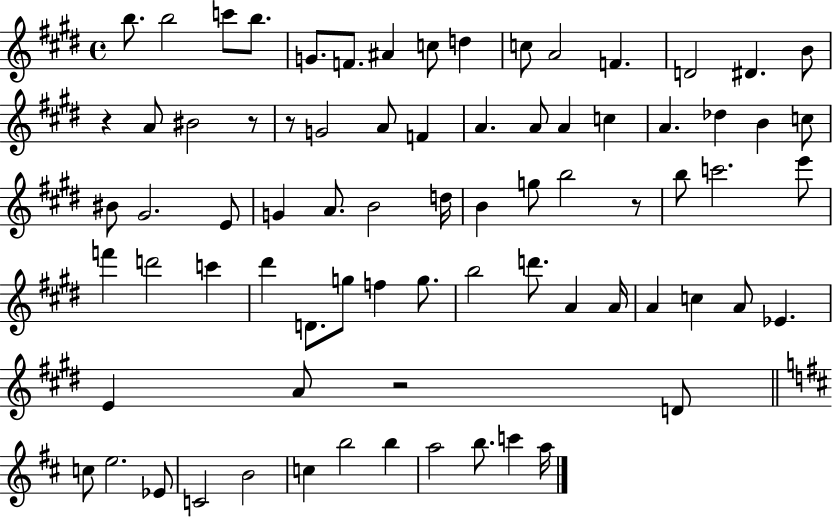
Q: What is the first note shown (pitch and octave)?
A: B5